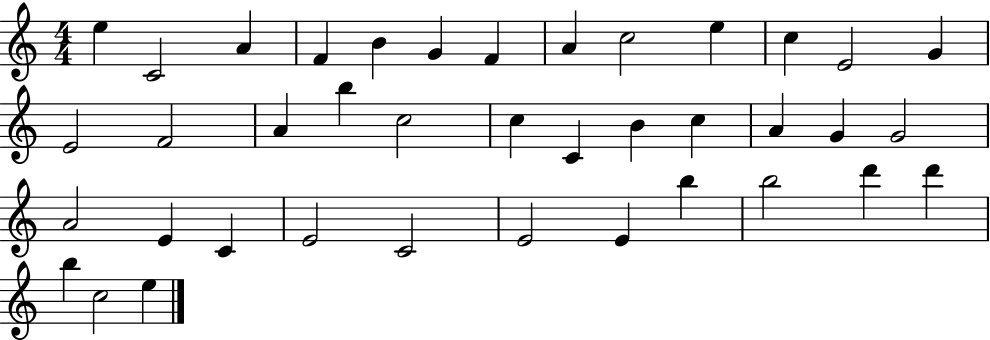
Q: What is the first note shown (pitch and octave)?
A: E5